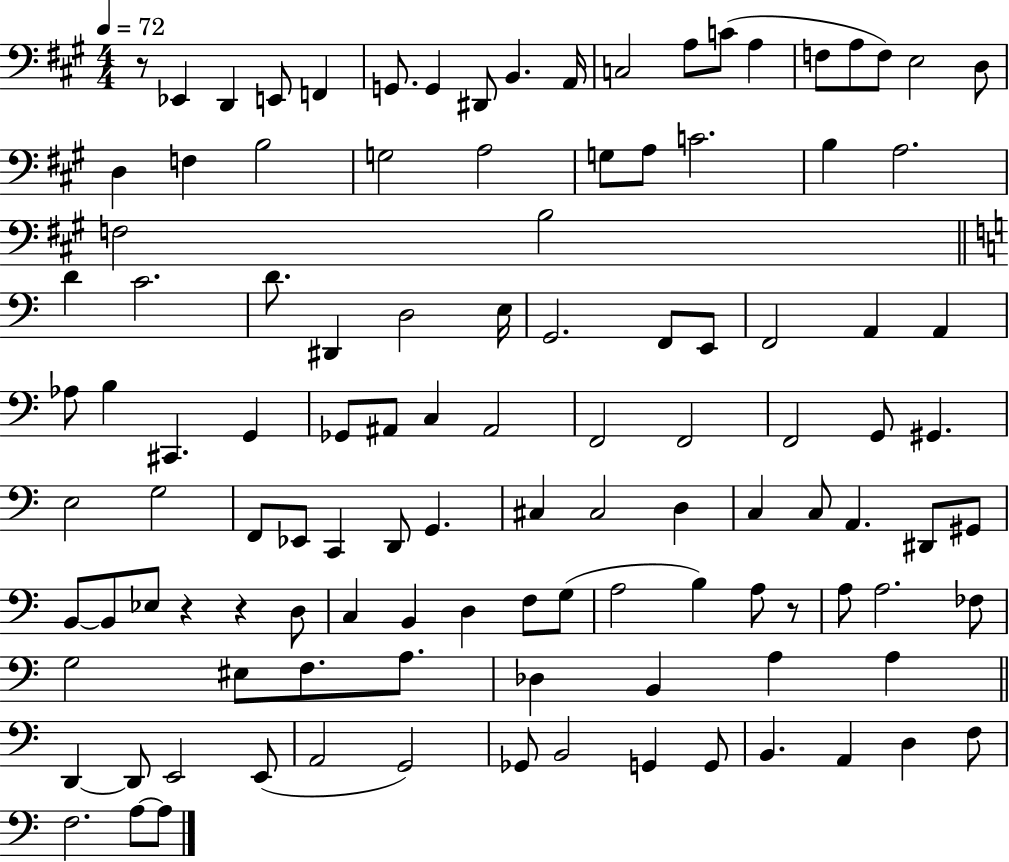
{
  \clef bass
  \numericTimeSignature
  \time 4/4
  \key a \major
  \tempo 4 = 72
  r8 ees,4 d,4 e,8 f,4 | g,8. g,4 dis,8 b,4. a,16 | c2 a8 c'8( a4 | f8 a8 f8) e2 d8 | \break d4 f4 b2 | g2 a2 | g8 a8 c'2. | b4 a2. | \break f2 b2 | \bar "||" \break \key a \minor d'4 c'2. | d'8. dis,4 d2 e16 | g,2. f,8 e,8 | f,2 a,4 a,4 | \break aes8 b4 cis,4. g,4 | ges,8 ais,8 c4 ais,2 | f,2 f,2 | f,2 g,8 gis,4. | \break e2 g2 | f,8 ees,8 c,4 d,8 g,4. | cis4 cis2 d4 | c4 c8 a,4. dis,8 gis,8 | \break b,8~ b,8 ees8 r4 r4 d8 | c4 b,4 d4 f8 g8( | a2 b4) a8 r8 | a8 a2. fes8 | \break g2 eis8 f8. a8. | des4 b,4 a4 a4 | \bar "||" \break \key a \minor d,4~ d,8 e,2 e,8( | a,2 g,2) | ges,8 b,2 g,4 g,8 | b,4. a,4 d4 f8 | \break f2. a8~ a8 | \bar "|."
}